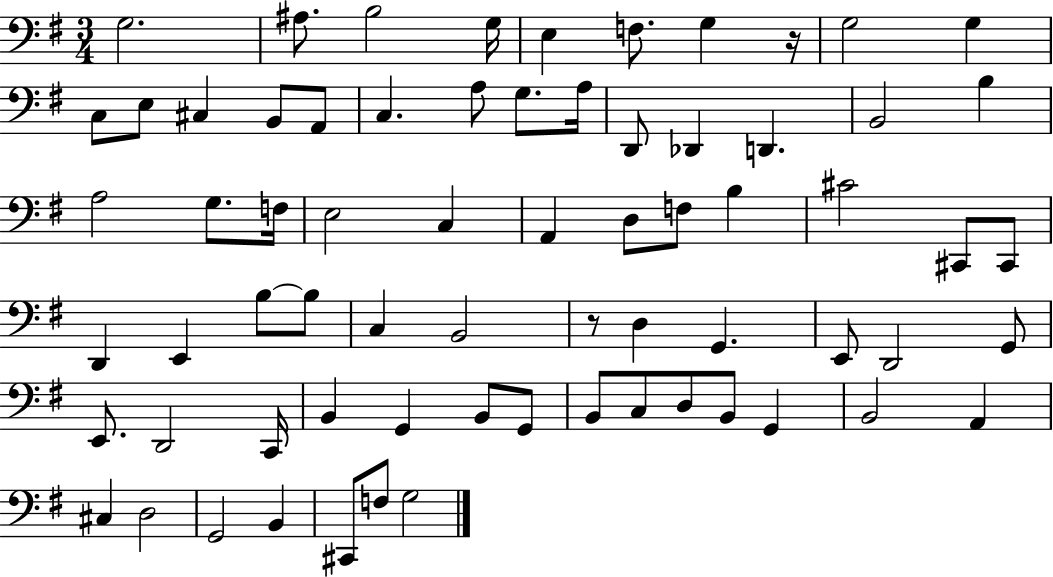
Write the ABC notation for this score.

X:1
T:
M:3/4
L:1/8
K:G clef=bass
G,6 | ^A,3/2 B,4 G,/2 | E,2 =F,3/2 G,2 z/2 | G,4 G,2 |
C, E, ^C,2 B,, A,, | C,3 A, G,3/2 A,/2 | D,, _D,,2 =D,,3 | B,,4 B,2 |
A,4 G,3/2 =F,/2 | E,4 C,2 | A,,2 D, =F, B,2 | ^C4 ^C,, ^C,, |
D,,2 E,,2 B,- B, | C,2 B,,4 | z D,2 G,,3 | E,, D,,4 G,, |
E,,3/2 D,,4 C,,/2 | B,,2 G,,2 B,, G,, | B,, C, D, B,, G,,2 | B,,4 A,,2 |
^C,2 D,4 | G,,4 B,,2 | ^C,, =F, G,4 |]